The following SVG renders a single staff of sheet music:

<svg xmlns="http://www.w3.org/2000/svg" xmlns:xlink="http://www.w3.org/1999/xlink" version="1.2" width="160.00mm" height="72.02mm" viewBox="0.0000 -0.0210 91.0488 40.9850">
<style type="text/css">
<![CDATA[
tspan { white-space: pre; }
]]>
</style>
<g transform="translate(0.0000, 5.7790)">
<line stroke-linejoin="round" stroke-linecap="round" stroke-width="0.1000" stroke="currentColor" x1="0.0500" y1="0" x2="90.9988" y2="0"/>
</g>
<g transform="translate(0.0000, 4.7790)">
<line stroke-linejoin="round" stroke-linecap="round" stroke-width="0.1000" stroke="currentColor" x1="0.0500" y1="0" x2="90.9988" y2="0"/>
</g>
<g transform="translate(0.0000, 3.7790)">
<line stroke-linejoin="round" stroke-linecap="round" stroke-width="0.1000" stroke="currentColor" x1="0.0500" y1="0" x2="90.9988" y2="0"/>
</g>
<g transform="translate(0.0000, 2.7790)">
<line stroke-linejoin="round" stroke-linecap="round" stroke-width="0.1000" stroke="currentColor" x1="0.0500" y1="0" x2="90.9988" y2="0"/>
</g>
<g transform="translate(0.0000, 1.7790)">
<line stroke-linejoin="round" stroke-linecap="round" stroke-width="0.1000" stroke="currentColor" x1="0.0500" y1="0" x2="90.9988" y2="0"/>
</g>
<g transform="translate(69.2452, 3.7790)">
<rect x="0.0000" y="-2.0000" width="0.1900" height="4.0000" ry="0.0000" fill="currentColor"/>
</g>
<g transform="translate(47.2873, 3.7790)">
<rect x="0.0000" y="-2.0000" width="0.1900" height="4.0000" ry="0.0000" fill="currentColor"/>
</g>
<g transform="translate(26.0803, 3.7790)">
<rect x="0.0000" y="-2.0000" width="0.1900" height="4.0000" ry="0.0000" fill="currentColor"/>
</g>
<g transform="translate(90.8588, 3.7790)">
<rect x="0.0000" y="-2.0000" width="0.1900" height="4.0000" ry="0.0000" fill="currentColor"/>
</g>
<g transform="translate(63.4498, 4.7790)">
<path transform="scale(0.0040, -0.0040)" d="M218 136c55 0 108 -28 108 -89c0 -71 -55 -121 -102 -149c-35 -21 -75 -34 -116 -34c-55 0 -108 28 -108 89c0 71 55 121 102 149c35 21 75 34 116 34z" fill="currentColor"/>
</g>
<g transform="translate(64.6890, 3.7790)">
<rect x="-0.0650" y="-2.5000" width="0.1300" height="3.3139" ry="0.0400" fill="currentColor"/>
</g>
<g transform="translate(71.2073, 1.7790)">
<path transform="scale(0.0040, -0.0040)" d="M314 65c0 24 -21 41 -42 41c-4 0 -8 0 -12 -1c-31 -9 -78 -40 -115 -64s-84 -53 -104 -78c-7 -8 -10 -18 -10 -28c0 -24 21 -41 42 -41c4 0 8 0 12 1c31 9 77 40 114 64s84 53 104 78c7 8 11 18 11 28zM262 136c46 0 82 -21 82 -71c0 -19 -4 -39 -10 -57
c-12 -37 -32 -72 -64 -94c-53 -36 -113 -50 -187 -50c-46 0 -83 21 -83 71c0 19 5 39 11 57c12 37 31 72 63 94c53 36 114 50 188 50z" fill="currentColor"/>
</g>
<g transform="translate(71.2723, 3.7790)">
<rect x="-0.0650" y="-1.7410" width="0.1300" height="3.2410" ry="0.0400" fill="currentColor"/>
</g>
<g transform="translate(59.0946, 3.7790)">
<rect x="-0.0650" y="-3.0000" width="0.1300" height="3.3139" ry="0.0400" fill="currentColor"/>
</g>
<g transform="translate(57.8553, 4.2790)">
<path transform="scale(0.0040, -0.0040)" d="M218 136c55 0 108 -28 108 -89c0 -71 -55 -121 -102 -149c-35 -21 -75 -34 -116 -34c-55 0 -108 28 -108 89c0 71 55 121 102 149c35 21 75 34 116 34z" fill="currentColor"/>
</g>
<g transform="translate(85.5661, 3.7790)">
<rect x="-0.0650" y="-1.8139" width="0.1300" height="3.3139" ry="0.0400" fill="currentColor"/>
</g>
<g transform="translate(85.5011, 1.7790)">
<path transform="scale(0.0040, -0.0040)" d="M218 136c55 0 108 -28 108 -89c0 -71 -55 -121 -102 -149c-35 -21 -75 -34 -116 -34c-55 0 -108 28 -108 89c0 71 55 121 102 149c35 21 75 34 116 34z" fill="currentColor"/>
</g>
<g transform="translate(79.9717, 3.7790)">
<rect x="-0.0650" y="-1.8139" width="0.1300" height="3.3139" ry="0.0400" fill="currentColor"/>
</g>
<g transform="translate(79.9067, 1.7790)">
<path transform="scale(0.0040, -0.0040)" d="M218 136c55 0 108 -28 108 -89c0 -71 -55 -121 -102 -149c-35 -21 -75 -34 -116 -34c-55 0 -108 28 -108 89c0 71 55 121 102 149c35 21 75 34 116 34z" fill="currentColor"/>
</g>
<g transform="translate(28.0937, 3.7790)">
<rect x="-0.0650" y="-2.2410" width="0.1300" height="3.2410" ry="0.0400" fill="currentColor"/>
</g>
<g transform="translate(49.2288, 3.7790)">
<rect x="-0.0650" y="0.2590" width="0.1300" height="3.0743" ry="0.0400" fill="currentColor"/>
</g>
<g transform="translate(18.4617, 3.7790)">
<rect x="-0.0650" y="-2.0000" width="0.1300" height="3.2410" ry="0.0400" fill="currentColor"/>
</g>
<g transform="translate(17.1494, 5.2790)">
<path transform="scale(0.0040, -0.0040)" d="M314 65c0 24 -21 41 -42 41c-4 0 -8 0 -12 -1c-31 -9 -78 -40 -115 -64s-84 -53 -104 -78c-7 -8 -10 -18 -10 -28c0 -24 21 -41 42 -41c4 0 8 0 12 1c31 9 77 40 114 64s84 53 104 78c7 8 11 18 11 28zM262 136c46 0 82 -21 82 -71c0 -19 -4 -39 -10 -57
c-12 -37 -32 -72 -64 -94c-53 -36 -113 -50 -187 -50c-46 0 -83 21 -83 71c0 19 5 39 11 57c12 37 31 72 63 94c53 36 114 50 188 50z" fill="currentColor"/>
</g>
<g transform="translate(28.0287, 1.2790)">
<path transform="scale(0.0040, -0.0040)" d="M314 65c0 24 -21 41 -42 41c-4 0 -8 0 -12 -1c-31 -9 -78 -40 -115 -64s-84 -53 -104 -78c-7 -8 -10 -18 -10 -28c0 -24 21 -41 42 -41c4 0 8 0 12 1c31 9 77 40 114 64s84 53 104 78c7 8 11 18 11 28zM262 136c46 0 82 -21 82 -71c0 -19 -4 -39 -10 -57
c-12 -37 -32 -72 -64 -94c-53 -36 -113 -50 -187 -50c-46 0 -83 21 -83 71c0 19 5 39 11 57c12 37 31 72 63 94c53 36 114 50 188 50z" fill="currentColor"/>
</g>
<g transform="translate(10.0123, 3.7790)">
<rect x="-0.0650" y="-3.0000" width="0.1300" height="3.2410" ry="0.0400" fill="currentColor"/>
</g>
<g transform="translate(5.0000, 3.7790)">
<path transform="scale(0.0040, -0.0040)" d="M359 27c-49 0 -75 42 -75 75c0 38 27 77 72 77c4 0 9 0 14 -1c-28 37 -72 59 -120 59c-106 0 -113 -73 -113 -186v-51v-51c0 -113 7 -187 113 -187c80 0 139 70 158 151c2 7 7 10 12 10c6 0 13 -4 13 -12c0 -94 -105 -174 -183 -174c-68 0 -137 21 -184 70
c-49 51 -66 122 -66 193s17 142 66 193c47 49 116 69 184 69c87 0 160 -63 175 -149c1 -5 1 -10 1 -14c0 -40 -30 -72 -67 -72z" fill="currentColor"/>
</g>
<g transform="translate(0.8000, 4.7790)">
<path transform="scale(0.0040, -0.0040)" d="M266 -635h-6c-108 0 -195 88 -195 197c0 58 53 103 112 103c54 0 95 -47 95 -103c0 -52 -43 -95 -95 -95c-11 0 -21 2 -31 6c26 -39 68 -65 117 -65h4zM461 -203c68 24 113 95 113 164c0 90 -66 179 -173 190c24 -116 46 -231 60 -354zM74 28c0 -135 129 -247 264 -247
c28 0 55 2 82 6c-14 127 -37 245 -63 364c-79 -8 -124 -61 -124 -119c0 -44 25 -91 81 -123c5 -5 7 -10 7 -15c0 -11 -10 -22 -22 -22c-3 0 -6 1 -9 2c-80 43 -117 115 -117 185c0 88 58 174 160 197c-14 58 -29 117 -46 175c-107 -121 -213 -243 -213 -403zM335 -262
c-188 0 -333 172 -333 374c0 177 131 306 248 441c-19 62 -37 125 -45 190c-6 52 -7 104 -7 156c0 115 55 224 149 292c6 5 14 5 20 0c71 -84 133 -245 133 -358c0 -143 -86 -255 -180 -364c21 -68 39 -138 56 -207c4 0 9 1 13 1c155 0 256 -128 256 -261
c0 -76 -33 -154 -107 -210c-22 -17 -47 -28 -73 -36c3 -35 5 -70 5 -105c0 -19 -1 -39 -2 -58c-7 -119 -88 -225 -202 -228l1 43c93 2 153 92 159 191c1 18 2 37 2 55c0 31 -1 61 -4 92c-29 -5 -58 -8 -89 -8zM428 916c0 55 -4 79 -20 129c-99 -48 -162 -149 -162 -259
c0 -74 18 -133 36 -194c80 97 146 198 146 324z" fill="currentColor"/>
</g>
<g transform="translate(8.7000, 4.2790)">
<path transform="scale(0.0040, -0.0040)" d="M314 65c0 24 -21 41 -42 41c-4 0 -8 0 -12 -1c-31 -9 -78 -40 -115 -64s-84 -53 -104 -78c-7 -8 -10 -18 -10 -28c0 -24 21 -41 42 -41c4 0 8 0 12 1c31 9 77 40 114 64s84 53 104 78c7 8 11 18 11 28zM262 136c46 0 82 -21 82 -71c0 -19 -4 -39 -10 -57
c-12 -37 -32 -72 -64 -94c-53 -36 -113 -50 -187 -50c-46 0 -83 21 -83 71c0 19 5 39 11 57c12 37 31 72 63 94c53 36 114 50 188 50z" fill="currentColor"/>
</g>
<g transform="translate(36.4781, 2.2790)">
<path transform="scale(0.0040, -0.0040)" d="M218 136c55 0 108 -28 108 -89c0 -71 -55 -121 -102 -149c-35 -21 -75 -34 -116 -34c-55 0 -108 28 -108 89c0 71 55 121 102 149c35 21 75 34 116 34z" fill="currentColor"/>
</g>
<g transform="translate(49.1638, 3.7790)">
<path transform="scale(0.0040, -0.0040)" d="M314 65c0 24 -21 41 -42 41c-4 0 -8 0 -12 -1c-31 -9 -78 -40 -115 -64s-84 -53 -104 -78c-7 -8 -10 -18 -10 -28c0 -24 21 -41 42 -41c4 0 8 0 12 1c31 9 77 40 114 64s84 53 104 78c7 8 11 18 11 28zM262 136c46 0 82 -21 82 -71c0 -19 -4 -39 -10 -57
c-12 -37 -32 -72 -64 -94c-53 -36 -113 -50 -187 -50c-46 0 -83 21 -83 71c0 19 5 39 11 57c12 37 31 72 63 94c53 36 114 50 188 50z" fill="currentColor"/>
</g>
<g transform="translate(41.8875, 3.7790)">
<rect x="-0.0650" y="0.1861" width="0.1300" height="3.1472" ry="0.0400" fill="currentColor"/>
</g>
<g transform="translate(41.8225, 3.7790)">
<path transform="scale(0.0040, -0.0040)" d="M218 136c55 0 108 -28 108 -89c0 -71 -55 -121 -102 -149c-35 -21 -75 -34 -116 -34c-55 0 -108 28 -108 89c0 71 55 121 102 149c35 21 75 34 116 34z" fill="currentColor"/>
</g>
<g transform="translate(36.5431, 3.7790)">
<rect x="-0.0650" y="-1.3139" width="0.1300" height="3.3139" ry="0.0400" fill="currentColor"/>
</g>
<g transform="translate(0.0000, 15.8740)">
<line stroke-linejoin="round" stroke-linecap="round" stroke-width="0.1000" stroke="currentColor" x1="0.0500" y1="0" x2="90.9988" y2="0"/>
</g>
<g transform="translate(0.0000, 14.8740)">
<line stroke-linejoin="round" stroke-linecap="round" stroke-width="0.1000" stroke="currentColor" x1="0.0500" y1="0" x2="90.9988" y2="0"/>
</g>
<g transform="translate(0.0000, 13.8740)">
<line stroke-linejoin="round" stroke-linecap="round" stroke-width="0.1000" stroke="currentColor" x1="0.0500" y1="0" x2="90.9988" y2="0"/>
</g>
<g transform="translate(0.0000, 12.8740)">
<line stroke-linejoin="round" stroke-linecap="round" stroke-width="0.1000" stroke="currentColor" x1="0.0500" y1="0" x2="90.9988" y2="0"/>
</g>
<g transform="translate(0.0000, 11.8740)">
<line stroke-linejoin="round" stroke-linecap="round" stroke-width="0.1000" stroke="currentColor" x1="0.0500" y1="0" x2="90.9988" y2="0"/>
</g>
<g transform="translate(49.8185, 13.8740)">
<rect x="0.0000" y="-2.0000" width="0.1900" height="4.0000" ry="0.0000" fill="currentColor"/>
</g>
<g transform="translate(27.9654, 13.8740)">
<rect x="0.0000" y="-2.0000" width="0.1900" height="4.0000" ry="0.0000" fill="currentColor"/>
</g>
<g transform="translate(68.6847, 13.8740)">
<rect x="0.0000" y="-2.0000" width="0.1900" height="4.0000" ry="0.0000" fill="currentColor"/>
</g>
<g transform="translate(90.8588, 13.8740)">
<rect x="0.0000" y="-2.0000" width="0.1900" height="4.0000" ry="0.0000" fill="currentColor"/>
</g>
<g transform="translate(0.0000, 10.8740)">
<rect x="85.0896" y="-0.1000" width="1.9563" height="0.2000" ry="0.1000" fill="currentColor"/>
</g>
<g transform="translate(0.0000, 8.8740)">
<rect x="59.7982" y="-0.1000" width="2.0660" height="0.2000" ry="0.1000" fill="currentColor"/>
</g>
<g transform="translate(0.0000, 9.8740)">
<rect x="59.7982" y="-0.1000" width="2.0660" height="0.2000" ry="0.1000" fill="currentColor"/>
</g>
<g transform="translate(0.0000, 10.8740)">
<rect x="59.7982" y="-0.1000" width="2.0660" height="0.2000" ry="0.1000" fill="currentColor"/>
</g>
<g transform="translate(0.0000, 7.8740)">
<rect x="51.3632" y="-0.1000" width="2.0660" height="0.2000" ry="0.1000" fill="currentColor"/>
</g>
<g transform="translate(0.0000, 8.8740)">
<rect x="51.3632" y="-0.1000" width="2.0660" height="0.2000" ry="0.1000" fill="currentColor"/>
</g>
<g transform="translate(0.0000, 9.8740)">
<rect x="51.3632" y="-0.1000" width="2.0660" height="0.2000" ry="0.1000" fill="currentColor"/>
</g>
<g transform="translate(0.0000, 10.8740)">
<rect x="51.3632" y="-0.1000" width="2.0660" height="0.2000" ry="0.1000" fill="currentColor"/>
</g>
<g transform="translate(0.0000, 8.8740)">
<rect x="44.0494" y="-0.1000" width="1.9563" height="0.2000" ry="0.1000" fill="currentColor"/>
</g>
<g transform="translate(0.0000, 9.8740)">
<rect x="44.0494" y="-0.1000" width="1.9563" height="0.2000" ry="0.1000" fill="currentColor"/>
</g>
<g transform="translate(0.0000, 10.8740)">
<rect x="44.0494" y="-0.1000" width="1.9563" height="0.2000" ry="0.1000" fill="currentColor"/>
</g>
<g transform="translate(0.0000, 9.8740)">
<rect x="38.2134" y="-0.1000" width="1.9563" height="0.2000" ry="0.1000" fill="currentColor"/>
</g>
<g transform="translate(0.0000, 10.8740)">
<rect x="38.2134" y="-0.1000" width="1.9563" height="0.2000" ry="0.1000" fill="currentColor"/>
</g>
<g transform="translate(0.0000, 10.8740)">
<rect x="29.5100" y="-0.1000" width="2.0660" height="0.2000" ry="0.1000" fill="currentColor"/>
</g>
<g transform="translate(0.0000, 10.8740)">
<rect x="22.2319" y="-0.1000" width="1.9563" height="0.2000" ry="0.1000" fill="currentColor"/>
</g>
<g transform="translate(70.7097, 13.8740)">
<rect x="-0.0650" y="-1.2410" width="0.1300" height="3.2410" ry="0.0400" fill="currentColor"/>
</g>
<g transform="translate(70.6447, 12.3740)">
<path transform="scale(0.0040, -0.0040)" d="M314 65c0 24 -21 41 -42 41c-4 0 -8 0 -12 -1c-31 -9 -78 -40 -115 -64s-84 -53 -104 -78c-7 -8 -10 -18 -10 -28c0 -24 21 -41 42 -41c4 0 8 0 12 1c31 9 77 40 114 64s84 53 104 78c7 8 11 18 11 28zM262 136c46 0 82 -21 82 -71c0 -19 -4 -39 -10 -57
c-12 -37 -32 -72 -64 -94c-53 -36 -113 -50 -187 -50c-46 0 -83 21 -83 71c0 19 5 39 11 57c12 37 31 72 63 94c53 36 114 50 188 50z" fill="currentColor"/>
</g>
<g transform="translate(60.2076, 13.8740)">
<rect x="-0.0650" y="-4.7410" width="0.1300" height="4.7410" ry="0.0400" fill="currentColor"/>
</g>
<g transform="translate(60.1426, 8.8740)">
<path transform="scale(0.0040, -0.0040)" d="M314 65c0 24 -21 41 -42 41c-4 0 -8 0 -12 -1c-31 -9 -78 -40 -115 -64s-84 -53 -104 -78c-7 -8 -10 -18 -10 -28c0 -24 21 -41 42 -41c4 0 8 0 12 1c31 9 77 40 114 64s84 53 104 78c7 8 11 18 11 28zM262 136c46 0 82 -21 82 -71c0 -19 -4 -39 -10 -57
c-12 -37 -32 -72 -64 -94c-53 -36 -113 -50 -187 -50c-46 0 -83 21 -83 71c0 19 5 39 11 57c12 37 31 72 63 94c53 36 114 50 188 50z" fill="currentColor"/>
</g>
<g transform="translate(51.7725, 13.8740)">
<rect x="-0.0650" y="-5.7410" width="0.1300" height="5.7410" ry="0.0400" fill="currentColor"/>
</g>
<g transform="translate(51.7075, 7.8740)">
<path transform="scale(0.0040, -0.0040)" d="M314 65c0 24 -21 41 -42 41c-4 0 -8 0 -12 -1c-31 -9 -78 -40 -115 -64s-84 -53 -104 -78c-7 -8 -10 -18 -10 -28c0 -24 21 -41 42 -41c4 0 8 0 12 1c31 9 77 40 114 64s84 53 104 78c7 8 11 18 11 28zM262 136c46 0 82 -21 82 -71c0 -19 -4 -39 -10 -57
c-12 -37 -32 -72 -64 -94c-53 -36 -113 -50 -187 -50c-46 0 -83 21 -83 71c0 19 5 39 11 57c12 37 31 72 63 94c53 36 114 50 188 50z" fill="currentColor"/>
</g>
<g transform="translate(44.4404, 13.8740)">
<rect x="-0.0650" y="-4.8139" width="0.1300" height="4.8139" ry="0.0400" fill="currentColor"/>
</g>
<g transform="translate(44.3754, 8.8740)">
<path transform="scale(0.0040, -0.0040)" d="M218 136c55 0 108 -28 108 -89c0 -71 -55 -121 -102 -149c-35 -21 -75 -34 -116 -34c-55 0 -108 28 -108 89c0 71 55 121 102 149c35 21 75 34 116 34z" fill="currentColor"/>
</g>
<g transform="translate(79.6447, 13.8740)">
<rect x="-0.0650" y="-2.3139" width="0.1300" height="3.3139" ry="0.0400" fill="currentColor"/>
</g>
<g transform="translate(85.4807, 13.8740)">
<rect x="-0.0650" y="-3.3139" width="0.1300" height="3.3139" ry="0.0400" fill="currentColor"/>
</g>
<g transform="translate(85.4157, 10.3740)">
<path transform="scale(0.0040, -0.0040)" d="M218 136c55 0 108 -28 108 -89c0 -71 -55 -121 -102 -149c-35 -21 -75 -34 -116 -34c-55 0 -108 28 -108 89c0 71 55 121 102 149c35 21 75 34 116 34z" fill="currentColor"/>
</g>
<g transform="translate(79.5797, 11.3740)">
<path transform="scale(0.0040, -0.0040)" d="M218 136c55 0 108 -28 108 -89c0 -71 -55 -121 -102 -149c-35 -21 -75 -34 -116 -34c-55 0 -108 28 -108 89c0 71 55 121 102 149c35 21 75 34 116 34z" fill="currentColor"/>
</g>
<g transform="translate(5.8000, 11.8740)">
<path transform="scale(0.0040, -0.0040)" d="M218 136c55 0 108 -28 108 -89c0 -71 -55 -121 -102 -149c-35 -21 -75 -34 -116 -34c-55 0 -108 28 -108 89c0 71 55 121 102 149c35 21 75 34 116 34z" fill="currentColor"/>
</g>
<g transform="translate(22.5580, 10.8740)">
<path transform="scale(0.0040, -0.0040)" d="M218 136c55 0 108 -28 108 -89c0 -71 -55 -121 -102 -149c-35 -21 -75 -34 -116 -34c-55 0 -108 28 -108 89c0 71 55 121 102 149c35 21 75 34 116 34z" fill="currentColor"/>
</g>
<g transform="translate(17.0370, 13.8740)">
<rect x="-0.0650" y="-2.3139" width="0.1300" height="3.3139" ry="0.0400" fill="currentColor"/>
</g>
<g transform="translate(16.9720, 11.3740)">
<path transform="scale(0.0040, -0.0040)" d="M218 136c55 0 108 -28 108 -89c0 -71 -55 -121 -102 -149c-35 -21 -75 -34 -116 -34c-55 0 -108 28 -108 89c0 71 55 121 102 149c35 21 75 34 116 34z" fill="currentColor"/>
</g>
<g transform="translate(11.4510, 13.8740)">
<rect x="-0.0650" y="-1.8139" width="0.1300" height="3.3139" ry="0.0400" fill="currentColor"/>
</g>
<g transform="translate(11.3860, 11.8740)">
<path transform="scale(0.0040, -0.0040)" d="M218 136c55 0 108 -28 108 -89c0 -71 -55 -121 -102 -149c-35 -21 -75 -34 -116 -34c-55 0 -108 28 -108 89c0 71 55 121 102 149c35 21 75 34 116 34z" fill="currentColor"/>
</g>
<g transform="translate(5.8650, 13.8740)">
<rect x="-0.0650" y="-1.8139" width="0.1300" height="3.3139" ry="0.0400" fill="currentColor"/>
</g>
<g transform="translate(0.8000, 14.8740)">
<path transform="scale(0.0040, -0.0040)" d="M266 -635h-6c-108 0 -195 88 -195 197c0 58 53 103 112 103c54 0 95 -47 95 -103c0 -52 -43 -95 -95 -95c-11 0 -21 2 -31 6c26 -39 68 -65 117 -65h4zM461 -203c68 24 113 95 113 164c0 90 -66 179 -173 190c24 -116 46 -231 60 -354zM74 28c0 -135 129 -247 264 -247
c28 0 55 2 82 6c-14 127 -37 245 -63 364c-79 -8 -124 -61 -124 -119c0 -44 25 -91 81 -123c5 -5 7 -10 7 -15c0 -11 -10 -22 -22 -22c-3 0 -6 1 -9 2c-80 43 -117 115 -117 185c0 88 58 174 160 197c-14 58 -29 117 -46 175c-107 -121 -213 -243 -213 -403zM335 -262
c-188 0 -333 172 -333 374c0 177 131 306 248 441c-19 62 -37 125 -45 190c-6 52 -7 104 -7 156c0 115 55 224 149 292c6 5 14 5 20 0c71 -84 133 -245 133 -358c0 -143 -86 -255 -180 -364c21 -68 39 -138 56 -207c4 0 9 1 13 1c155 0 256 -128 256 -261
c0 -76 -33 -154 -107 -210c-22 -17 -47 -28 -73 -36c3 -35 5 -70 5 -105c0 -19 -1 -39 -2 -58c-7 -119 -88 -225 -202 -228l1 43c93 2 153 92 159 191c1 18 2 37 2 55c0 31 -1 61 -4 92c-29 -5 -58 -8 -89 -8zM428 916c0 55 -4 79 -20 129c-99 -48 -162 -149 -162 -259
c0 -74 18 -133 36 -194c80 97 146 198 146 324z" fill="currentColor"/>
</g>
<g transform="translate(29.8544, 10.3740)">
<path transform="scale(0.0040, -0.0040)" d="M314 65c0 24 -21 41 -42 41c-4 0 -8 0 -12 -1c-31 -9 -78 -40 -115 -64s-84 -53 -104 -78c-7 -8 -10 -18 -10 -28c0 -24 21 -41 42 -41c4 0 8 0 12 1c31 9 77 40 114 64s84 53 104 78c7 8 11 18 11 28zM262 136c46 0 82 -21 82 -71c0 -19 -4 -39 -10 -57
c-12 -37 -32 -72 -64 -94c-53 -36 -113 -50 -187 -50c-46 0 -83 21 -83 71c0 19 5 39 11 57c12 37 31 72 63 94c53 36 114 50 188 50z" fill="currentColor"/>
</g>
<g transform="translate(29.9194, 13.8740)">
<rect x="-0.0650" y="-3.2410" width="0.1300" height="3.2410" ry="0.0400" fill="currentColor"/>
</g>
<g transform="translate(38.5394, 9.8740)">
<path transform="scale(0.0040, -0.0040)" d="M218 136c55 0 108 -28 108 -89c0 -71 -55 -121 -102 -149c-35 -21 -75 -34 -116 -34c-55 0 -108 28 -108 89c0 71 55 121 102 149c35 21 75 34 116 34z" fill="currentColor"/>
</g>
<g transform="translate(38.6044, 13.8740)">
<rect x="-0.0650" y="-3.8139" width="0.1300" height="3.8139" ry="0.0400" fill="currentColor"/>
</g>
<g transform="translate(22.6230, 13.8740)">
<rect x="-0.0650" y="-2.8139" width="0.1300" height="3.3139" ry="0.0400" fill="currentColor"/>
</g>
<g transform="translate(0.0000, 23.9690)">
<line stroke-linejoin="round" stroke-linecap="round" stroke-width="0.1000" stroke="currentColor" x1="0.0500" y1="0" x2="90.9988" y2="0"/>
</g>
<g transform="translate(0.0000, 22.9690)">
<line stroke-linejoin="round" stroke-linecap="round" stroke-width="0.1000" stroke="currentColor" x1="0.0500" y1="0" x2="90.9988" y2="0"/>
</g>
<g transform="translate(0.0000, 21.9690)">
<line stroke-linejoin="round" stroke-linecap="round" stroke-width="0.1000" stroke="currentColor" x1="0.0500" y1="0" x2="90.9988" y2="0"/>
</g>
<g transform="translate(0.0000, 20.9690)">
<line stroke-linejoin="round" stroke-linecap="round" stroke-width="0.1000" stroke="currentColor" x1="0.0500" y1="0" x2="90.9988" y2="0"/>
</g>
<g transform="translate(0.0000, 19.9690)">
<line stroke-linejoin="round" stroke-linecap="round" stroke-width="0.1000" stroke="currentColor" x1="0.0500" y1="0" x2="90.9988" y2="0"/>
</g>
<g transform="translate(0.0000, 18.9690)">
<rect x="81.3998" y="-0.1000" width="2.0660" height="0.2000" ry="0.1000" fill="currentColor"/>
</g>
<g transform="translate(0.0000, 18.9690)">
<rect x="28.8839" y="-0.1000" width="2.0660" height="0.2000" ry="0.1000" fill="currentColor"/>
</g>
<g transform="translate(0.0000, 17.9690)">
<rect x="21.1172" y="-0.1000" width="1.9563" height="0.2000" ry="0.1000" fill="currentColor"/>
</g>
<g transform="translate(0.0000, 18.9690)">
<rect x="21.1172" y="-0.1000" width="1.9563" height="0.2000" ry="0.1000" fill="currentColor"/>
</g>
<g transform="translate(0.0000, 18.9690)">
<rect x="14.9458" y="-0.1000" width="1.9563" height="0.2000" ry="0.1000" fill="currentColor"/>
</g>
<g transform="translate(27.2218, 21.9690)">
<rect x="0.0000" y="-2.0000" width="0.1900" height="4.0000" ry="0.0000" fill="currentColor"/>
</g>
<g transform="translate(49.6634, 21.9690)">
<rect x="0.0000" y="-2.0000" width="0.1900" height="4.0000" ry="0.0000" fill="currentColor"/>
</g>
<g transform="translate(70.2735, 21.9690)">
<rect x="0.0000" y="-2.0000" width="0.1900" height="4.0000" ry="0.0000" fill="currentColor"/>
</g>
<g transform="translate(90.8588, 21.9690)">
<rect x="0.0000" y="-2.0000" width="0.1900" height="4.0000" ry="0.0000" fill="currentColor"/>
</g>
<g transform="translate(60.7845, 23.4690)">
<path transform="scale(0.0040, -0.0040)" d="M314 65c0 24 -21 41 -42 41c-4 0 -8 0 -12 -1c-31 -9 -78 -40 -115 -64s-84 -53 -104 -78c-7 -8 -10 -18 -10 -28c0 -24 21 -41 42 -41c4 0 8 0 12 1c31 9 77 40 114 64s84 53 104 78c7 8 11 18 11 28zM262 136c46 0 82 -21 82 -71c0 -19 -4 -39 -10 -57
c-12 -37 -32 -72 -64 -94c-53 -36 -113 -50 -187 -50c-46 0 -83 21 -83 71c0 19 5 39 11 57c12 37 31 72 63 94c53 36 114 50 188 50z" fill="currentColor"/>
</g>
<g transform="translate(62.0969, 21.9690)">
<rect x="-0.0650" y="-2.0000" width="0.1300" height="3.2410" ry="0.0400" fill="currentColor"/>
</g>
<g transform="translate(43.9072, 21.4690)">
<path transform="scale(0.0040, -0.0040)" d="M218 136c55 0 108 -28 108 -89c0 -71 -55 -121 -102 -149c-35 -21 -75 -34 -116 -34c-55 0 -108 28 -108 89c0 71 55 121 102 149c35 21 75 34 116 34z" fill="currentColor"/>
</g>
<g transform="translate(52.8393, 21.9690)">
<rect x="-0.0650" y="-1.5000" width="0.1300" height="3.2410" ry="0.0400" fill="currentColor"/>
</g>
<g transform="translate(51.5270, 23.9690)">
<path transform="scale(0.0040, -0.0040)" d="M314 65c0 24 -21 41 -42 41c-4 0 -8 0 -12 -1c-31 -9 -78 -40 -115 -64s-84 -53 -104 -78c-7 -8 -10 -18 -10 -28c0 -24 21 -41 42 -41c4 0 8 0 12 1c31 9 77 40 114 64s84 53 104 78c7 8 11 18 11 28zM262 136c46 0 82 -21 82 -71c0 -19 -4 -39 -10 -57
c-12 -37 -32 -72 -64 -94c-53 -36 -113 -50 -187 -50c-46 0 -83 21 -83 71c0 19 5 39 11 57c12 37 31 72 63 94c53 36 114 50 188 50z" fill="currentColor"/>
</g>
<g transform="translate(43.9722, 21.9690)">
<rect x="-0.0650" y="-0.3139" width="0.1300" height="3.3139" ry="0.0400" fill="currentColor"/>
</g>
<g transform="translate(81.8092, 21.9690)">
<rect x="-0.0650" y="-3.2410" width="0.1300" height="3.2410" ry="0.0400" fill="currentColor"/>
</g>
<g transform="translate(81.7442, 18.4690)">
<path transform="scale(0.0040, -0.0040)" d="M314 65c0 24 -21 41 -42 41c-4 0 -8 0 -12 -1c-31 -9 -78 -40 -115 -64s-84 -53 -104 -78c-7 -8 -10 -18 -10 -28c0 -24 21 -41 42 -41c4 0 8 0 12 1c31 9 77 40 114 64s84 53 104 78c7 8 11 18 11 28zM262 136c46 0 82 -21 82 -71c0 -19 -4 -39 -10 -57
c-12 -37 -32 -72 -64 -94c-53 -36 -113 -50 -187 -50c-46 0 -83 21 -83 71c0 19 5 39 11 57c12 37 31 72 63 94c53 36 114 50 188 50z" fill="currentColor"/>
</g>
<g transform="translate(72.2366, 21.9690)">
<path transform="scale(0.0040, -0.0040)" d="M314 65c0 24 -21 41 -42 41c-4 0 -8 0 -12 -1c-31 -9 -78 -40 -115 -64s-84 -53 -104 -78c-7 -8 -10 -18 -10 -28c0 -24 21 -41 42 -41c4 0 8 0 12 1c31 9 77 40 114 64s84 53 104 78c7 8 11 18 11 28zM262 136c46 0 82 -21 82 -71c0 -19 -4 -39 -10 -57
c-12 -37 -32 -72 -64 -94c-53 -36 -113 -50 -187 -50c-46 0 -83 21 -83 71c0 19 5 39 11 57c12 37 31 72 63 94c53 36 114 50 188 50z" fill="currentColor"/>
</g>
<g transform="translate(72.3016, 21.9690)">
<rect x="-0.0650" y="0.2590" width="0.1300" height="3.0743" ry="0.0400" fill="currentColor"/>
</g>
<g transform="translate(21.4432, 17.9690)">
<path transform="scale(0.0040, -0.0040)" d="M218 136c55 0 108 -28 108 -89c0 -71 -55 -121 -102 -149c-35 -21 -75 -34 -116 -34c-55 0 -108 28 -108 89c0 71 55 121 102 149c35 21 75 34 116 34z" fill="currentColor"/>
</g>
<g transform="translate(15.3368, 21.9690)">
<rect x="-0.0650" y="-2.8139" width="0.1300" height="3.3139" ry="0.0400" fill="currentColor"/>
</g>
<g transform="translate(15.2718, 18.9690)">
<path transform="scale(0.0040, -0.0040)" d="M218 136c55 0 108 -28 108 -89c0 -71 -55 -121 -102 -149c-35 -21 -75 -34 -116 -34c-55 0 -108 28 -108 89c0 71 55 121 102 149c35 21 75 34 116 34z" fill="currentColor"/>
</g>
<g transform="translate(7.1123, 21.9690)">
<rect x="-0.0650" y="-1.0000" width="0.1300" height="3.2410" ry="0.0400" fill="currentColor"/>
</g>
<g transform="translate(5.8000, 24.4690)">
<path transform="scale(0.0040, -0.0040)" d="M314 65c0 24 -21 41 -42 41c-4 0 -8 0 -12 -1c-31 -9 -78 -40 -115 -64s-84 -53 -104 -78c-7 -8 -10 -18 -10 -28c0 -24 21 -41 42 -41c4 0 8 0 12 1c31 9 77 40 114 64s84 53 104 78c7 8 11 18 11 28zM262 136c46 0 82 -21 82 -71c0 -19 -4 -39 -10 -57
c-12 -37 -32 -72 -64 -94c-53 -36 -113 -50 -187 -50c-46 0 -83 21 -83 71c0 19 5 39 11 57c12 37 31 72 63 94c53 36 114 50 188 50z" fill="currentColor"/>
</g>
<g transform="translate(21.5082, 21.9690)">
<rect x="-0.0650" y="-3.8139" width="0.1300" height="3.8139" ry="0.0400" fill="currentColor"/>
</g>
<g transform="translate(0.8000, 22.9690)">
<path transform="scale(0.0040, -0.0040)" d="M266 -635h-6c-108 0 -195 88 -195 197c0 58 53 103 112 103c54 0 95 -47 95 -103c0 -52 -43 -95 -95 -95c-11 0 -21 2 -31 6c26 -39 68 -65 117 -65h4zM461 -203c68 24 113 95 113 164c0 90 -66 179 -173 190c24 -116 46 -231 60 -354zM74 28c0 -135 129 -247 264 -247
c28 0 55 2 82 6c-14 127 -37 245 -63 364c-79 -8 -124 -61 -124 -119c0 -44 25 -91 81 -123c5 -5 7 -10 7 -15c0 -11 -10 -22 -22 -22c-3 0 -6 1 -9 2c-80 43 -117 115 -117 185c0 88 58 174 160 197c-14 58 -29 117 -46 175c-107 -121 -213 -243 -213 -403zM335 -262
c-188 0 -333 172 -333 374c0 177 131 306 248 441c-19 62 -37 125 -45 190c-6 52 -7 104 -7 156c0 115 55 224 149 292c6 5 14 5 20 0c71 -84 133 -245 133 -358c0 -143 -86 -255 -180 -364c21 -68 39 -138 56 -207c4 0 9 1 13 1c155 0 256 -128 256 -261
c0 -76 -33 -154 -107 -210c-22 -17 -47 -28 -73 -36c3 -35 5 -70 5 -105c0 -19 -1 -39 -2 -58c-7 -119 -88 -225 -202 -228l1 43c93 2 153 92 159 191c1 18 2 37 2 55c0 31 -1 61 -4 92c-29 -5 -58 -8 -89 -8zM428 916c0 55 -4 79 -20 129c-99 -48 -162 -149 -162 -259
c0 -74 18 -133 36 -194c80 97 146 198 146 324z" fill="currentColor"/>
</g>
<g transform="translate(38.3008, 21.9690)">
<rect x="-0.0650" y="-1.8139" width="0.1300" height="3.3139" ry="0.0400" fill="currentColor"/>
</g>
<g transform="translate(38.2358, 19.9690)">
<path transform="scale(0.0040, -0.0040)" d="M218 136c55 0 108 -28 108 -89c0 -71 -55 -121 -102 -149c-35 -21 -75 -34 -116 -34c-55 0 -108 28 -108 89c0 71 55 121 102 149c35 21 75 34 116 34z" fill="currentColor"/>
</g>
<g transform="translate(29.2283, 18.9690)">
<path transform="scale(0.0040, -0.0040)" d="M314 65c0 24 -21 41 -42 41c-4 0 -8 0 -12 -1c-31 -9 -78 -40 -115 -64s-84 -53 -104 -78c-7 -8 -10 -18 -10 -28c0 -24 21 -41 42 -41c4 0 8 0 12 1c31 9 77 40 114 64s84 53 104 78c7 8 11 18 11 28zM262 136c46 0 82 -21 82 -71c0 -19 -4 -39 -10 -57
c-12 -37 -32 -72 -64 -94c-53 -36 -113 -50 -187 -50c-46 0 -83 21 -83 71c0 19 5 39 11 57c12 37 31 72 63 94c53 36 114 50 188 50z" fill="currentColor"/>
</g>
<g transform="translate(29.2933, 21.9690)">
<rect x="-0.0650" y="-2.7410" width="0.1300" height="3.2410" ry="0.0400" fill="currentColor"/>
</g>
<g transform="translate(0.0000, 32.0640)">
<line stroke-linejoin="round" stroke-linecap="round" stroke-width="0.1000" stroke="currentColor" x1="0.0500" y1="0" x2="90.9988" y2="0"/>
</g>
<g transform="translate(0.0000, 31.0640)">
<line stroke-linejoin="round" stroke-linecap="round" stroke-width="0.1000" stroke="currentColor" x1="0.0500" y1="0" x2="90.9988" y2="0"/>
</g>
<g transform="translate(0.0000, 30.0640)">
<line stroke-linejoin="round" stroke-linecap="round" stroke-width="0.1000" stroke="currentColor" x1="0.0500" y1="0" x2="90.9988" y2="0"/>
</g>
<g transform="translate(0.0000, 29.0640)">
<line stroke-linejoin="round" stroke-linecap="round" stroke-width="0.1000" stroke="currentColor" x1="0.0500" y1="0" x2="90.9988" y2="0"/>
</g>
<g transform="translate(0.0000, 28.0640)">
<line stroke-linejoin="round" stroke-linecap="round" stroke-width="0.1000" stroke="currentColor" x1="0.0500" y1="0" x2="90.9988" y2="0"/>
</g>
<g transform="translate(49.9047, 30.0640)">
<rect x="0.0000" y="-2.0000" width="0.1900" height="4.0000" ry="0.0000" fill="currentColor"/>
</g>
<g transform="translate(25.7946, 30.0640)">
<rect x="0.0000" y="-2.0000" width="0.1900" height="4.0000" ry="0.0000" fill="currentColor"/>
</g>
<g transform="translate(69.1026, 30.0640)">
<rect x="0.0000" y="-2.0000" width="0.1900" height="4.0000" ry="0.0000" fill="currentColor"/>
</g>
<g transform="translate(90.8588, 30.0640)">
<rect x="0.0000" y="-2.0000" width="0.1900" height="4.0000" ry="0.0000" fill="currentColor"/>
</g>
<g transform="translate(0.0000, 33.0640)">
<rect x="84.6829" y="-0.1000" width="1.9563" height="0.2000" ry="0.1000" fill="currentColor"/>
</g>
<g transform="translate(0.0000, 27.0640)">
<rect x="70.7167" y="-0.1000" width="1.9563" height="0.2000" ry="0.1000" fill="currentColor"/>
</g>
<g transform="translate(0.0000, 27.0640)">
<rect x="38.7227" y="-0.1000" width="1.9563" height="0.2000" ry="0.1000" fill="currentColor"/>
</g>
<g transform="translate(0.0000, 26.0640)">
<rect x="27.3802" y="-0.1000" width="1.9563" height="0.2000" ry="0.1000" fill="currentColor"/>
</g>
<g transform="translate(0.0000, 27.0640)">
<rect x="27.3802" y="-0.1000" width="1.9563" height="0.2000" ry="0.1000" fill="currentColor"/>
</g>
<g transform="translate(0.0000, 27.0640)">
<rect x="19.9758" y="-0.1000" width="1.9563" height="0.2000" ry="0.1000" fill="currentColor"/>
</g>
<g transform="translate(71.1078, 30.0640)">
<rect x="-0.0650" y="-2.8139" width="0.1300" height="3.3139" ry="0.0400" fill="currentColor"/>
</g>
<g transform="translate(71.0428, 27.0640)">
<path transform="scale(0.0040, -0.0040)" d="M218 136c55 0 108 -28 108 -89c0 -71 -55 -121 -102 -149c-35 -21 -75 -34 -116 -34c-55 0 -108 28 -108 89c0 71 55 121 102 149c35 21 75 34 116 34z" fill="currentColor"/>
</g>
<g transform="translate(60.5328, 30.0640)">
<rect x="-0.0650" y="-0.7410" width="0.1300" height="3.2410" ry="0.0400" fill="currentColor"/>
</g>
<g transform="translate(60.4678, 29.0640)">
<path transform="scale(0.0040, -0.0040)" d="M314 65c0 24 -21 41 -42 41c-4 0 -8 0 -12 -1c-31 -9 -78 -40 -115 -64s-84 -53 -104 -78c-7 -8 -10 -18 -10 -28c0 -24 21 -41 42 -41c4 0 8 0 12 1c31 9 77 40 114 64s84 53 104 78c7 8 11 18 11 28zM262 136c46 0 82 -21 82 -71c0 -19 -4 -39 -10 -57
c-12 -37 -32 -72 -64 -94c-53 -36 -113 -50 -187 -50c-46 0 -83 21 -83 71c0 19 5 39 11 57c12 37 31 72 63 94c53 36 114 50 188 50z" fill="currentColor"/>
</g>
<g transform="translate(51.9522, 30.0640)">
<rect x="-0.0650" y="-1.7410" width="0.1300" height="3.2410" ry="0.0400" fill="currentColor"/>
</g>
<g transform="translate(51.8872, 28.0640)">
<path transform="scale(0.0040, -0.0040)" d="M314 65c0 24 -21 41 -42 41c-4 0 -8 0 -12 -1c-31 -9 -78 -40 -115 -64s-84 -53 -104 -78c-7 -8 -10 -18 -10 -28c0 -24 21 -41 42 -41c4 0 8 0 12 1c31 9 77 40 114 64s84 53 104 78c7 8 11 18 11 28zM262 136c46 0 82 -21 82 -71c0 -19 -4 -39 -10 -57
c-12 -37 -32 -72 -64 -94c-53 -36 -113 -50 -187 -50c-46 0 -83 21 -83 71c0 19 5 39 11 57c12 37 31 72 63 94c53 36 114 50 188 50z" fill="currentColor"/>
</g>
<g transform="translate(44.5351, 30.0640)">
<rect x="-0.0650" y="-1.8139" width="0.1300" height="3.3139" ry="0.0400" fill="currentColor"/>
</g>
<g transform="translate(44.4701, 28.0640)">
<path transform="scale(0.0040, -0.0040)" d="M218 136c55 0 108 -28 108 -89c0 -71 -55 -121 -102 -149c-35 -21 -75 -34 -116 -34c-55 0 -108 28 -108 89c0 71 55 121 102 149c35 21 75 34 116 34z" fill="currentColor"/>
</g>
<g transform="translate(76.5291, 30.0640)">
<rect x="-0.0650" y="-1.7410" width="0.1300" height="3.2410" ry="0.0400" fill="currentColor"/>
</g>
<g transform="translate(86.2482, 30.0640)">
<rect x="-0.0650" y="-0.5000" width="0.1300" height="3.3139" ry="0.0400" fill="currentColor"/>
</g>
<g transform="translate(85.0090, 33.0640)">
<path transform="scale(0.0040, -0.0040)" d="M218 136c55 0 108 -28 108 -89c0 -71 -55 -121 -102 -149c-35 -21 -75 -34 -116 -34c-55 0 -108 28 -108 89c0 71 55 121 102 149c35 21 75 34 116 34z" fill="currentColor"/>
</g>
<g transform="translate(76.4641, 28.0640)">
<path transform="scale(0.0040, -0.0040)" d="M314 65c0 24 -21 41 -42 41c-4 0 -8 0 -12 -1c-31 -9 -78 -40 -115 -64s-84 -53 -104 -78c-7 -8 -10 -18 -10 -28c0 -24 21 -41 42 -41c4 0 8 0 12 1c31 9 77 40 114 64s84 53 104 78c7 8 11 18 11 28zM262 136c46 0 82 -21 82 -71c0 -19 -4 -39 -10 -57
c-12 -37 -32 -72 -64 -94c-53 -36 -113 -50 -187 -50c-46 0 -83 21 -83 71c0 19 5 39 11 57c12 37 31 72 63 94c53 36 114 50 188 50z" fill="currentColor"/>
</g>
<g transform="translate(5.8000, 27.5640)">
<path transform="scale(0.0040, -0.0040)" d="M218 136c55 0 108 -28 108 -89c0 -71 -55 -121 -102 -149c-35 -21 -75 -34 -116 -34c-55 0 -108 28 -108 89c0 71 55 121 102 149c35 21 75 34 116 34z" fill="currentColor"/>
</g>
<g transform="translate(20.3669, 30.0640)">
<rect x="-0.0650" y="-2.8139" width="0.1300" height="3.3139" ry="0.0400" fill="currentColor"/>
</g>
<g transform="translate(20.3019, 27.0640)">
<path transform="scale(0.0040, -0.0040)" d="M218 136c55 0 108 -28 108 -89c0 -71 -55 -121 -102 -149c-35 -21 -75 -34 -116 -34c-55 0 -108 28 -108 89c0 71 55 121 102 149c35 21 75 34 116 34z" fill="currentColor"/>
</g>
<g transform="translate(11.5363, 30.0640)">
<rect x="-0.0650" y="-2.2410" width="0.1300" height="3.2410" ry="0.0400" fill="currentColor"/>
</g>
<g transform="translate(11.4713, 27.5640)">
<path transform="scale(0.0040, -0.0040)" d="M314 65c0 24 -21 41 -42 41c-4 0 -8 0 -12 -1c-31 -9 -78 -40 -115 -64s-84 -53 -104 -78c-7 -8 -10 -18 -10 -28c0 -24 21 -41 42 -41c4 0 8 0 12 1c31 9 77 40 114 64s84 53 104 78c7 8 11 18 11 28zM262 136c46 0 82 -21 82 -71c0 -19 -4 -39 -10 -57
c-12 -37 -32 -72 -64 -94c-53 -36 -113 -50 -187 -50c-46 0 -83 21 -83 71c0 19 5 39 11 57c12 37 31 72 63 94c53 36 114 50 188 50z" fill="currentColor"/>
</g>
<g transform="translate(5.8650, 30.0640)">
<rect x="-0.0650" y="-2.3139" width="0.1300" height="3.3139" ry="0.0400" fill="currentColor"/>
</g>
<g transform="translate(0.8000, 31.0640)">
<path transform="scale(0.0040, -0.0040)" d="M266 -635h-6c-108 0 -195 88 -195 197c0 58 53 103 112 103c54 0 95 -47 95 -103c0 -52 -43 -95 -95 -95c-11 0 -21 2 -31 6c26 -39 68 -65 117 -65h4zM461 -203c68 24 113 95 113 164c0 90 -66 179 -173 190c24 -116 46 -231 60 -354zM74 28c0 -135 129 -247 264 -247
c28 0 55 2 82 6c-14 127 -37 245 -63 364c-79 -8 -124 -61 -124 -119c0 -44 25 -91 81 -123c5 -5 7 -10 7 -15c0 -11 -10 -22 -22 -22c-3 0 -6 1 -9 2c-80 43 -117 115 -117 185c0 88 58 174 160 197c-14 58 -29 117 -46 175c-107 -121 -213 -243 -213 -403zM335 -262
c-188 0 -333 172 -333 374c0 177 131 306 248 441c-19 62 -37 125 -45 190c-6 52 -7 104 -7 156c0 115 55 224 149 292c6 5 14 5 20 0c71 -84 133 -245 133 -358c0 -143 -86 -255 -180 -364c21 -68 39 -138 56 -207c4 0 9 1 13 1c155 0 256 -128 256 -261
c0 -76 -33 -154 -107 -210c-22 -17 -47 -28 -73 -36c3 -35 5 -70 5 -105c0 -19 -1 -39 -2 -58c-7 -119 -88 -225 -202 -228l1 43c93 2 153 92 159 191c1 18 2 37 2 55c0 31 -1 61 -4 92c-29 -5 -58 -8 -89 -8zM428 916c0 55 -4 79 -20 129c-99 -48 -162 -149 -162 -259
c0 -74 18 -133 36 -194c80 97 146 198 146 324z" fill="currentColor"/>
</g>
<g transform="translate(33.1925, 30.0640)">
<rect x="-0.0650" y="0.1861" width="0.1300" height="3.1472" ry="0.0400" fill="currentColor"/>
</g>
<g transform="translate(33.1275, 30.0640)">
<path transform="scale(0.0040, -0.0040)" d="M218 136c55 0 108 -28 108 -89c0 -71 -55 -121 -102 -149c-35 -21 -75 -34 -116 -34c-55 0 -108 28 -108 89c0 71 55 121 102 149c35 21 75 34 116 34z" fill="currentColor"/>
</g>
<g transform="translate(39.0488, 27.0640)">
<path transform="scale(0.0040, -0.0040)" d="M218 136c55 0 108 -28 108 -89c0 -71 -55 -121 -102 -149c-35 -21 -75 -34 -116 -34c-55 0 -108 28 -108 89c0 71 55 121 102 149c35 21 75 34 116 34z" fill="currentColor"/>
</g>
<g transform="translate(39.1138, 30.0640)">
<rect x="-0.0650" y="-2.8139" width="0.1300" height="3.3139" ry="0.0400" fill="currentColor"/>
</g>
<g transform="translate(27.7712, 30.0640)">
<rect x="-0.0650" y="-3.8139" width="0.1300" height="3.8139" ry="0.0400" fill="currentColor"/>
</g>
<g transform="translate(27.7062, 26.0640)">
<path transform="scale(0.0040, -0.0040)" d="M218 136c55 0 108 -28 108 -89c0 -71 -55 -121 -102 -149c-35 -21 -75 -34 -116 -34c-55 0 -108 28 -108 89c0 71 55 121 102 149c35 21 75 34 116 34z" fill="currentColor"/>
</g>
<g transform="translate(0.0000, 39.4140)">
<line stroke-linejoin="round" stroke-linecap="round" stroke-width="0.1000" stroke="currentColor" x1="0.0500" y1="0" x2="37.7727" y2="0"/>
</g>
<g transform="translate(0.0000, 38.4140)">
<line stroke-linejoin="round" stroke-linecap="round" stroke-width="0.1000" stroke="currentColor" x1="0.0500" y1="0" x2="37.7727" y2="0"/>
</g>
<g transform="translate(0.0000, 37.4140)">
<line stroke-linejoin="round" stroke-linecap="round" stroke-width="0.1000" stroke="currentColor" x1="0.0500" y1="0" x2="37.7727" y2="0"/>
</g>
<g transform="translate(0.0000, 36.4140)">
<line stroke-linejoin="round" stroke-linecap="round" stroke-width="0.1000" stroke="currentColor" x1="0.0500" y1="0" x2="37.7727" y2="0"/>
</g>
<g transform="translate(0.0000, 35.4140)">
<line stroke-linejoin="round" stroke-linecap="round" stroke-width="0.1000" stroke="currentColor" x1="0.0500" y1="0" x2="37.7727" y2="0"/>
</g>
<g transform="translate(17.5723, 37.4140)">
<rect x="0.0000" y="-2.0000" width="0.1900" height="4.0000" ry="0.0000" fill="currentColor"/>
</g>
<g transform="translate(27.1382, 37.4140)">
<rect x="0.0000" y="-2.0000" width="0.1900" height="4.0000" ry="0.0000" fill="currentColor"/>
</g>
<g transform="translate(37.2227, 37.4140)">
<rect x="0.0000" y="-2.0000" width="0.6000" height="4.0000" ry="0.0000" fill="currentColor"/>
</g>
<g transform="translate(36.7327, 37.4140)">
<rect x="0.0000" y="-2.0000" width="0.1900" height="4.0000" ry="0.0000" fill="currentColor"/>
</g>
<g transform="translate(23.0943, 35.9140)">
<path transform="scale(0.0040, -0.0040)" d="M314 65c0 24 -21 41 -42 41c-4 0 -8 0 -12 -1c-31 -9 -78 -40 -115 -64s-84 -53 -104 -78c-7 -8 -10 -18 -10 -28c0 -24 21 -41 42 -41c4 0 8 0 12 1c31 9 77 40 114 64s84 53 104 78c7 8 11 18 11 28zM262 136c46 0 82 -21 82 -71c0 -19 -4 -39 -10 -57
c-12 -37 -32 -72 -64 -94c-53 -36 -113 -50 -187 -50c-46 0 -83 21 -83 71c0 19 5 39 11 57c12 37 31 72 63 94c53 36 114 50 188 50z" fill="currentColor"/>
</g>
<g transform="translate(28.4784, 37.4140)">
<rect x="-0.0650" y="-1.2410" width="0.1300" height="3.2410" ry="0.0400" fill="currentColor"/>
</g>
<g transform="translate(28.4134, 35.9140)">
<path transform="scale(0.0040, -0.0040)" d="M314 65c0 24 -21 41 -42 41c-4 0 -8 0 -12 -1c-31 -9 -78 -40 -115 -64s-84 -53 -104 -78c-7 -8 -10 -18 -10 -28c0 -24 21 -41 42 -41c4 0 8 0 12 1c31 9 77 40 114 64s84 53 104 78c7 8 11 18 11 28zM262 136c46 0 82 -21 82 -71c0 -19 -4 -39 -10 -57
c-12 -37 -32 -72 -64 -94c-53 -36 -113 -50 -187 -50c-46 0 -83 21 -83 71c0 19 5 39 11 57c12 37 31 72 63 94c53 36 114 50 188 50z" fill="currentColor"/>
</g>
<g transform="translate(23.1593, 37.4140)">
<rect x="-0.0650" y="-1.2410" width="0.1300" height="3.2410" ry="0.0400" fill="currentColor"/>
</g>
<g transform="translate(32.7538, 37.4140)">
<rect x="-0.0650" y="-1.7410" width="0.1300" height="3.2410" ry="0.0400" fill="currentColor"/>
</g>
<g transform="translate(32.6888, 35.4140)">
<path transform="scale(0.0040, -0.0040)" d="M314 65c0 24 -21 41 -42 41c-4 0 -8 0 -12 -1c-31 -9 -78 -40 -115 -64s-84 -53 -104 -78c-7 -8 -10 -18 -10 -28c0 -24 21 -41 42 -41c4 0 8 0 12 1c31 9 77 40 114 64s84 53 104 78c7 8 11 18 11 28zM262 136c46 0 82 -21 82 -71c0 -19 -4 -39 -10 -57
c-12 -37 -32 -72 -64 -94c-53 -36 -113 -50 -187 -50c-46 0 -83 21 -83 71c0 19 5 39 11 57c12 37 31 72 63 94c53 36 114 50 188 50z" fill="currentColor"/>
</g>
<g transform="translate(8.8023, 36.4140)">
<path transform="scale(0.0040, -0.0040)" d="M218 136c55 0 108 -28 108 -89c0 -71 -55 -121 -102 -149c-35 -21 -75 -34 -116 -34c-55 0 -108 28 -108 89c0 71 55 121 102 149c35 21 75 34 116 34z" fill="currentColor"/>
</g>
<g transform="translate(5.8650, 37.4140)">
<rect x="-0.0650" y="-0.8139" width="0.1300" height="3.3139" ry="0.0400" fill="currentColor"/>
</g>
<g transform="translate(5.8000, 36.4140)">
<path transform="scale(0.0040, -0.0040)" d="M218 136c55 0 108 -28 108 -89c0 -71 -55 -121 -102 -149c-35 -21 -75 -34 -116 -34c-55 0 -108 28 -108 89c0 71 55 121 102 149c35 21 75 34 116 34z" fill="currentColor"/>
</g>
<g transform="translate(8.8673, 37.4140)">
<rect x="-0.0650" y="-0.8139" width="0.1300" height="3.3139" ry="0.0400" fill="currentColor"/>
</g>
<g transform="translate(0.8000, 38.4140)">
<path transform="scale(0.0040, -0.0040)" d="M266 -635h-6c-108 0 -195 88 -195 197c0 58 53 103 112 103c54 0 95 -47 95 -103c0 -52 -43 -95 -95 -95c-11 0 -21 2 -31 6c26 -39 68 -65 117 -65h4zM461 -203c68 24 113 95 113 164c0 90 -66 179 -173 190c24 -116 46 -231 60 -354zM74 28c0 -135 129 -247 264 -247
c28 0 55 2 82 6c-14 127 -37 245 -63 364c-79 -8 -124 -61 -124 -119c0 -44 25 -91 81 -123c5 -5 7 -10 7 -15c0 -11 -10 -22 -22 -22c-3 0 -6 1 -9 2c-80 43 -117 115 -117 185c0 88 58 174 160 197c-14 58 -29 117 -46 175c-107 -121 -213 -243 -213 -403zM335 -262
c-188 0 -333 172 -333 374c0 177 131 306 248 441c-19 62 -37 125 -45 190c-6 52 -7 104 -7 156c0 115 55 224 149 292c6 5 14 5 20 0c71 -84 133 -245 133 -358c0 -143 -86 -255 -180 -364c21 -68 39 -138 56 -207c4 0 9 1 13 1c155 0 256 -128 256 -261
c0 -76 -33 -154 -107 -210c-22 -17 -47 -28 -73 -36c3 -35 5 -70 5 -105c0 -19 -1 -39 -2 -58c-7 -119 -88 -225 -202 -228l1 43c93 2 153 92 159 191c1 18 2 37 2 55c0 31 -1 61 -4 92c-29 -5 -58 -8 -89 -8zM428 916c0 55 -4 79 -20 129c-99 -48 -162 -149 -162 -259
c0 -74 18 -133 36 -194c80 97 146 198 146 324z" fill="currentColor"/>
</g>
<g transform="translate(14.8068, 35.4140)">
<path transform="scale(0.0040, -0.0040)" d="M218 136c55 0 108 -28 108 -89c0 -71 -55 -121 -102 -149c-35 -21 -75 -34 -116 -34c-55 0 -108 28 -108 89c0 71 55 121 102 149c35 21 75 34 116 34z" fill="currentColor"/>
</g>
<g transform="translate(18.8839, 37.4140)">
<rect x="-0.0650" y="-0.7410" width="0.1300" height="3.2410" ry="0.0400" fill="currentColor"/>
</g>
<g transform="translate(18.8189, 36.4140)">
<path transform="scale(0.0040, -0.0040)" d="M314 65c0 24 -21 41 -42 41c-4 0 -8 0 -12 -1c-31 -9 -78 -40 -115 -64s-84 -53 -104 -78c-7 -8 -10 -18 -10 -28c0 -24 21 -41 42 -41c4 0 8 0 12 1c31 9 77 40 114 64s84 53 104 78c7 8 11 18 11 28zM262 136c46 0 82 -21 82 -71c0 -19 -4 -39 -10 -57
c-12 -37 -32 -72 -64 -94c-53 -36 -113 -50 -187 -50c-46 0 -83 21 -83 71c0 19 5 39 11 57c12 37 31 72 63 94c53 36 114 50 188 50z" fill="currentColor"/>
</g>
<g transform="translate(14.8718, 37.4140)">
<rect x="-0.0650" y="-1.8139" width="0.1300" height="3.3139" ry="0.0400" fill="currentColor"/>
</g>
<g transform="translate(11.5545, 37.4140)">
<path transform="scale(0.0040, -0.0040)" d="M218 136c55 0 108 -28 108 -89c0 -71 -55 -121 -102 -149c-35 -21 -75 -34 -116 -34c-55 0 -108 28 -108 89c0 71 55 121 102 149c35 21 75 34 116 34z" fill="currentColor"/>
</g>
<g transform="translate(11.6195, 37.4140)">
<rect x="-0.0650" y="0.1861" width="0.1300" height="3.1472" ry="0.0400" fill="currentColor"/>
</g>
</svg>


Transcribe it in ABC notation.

X:1
T:
M:C
L:1/8
K:C
A4 F4 | g4 e2 B2 | B4 A2 G2 | f4 f2 f2 |
f2 f2 g2 a2 | b4 c'2 e'2 | g'4 e'4 | e4 g2 b2 |
D4 a2 c'2 | a4 f2 c2 | E4 F4 | B4 b4 |
g2 g4 a2 | c'2 B2 a2 f2 | f4 d4 | a2 f4 C2 |
d2 d2 B2 f2 | d4 e4 | e4 f4 |]